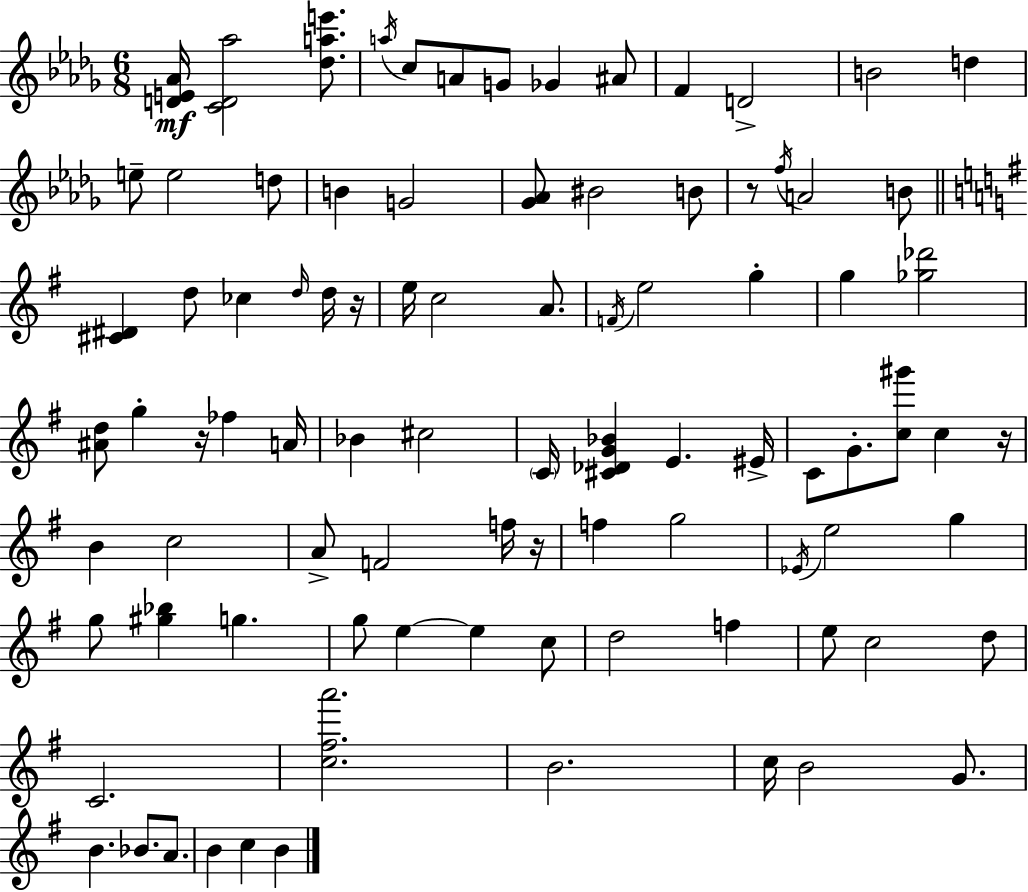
X:1
T:
M:6/8
L:1/8
K:Bbm
!mf![=D=EA]/2 [C=Da]4 [_d=a=e']3/2 | {/=a/2} c =A =G _G2 ^A | F2 !accent!=D4 | =B4 =d2 |
!tenuto!=e =e4 =d | =B2 =G4 | [GA] ^B4 =B | z {/f/2} =A4 =B ||
K:Em
[^C^D]2 =d _c2 {=d/2} =d/2 z/2 | e/2 c4 A3/2 | {/=F/2} e4 .g2 | g2 [_g_d']4 |
[^Ad] .g2 z/2 _f2 =A/2 | _B2 ^c4 | C/2 [^C_DG_B]2 E3 !accent!^E/2 | C .G3/2 [c^g'] c2 z/2 |
B2 c4 | !accent!A =F4 =f/2 z/2 | =f2 g4 | {/_E/2} =e4 g2 |
g [^g_b]2 =g3 | g e2- e2 c | d4 =f2 | e c4 d |
C6 | [cfa']6 | B6 | c/2 B4 G3/2 |
B3 _B3/2 A3/2 | B2 c2 B2 |]